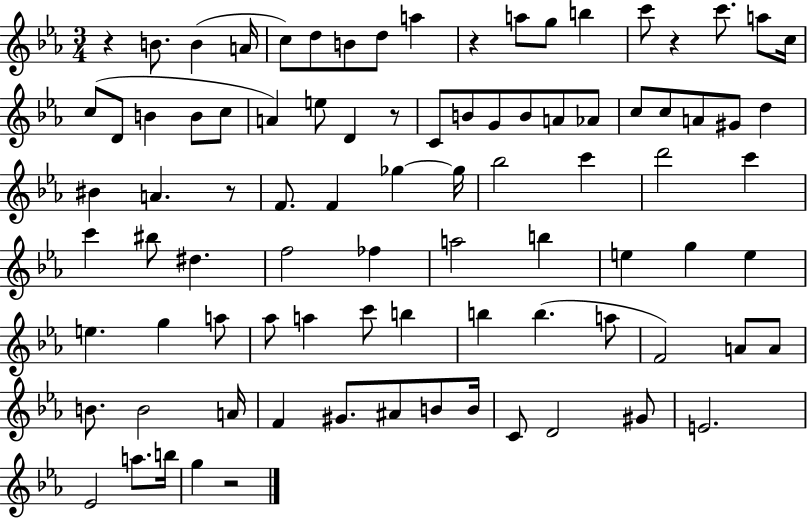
R/q B4/e. B4/q A4/s C5/e D5/e B4/e D5/e A5/q R/q A5/e G5/e B5/q C6/e R/q C6/e. A5/e C5/s C5/e D4/e B4/q B4/e C5/e A4/q E5/e D4/q R/e C4/e B4/e G4/e B4/e A4/e Ab4/e C5/e C5/e A4/e G#4/e D5/q B#4/q A4/q. R/e F4/e. F4/q Gb5/q Gb5/s Bb5/h C6/q D6/h C6/q C6/q B#5/e D#5/q. F5/h Fb5/q A5/h B5/q E5/q G5/q E5/q E5/q. G5/q A5/e Ab5/e A5/q C6/e B5/q B5/q B5/q. A5/e F4/h A4/e A4/e B4/e. B4/h A4/s F4/q G#4/e. A#4/e B4/e B4/s C4/e D4/h G#4/e E4/h. Eb4/h A5/e. B5/s G5/q R/h